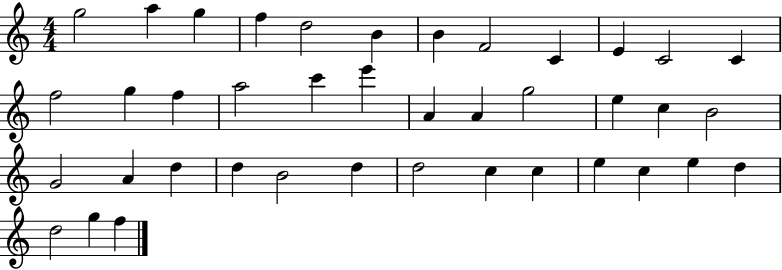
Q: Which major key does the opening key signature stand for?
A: C major